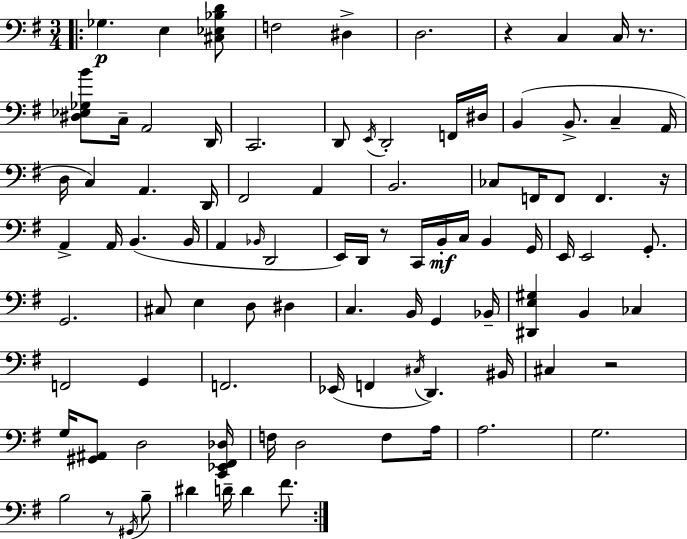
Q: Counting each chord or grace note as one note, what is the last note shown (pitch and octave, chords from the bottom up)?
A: F#4